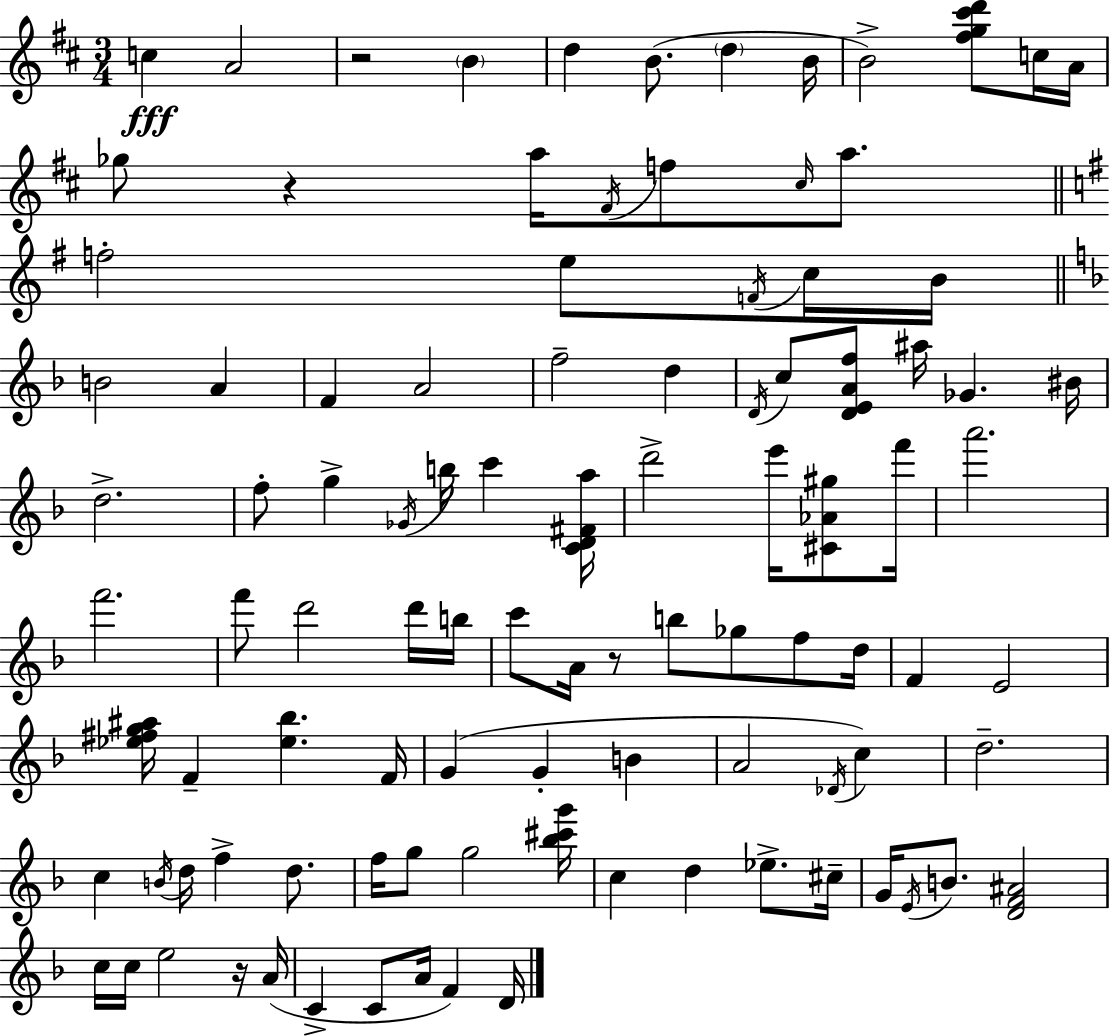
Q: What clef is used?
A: treble